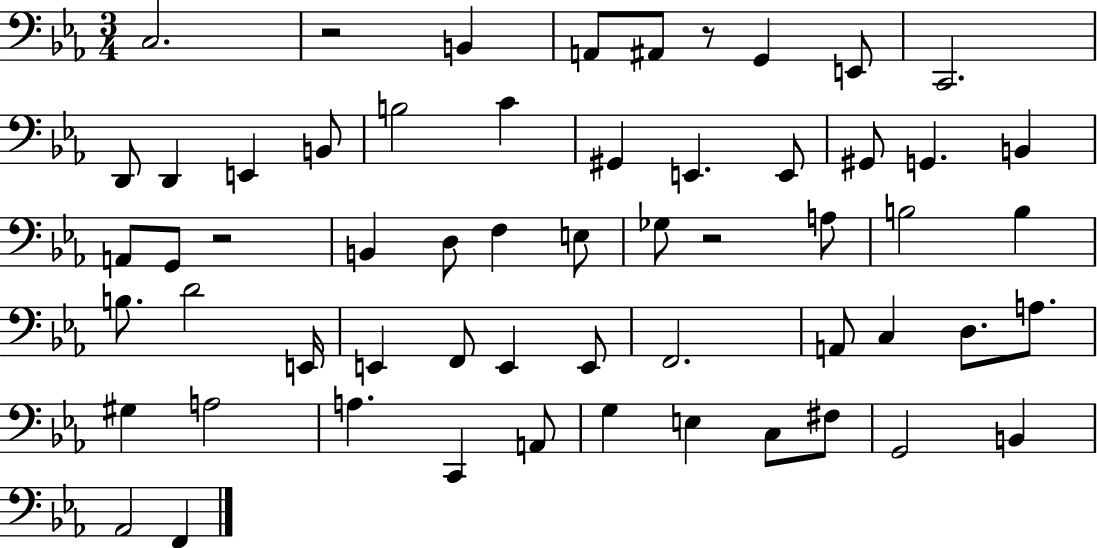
{
  \clef bass
  \numericTimeSignature
  \time 3/4
  \key ees \major
  c2. | r2 b,4 | a,8 ais,8 r8 g,4 e,8 | c,2. | \break d,8 d,4 e,4 b,8 | b2 c'4 | gis,4 e,4. e,8 | gis,8 g,4. b,4 | \break a,8 g,8 r2 | b,4 d8 f4 e8 | ges8 r2 a8 | b2 b4 | \break b8. d'2 e,16 | e,4 f,8 e,4 e,8 | f,2. | a,8 c4 d8. a8. | \break gis4 a2 | a4. c,4 a,8 | g4 e4 c8 fis8 | g,2 b,4 | \break aes,2 f,4 | \bar "|."
}